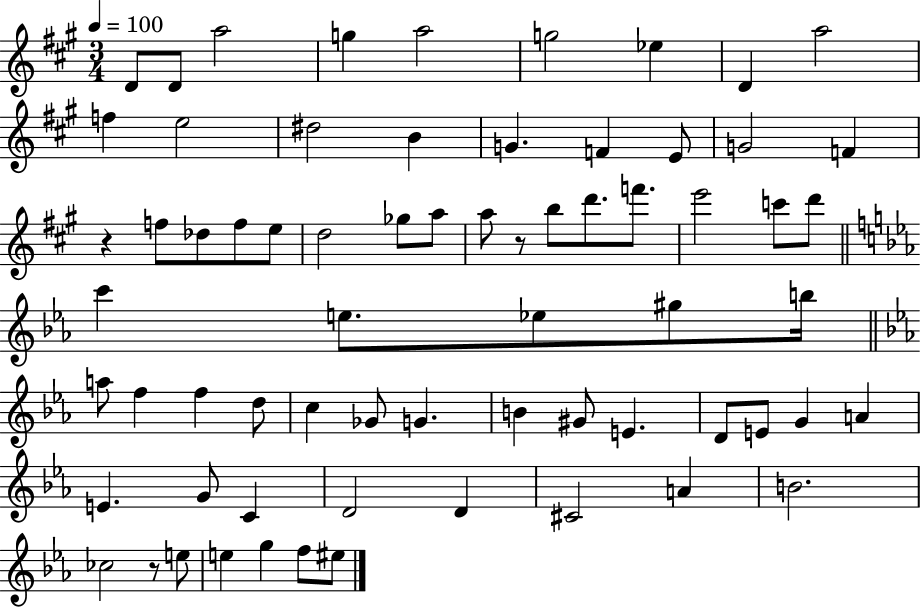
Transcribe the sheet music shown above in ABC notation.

X:1
T:
M:3/4
L:1/8
Q:1/4=100
K:A
D D a4 | =g2 a4 | =g4 _e2 | D2 a4 |
=f2 e4 | ^d4 B2 | =G3 =F2 E | =G4 =F2 |
z2 =f _d =f e | d4 _g a | a z b d'3/2 =f'3/2 | e'4 =c' d' ||
K:Eb
c'2 =e3/2 _e ^g =b/2 ||
K:Eb
=a f2 f2 d | c2 _G =G3 | =B2 ^G =E3 | D =E G2 =A2 |
=E3 G C2 | D4 D2 | ^C4 =A2 | =B6 |
_c4 z =e | =e2 g2 f ^e |]